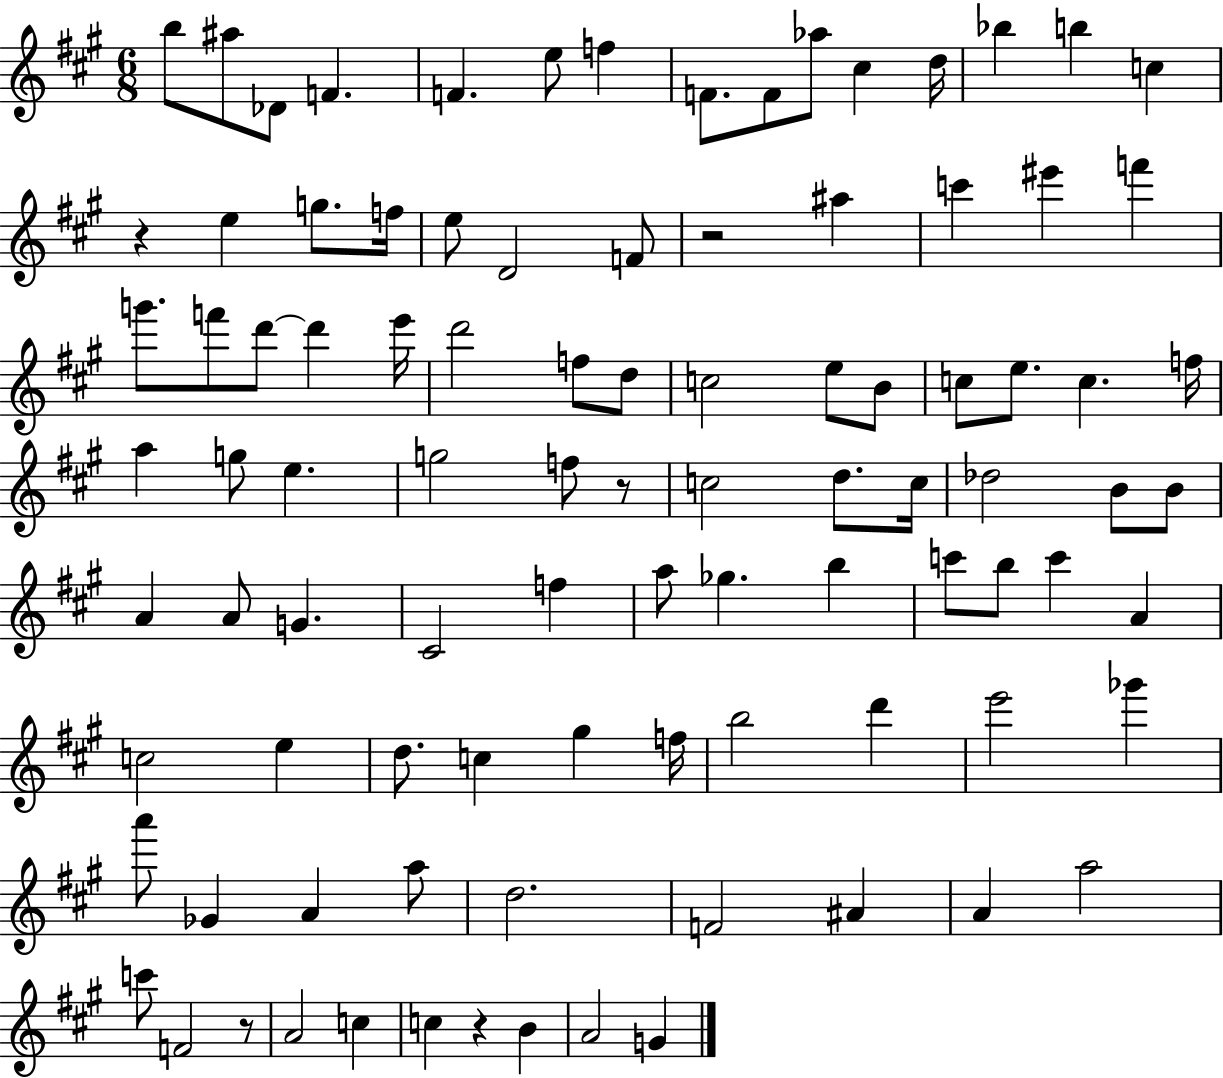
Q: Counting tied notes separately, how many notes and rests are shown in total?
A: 95